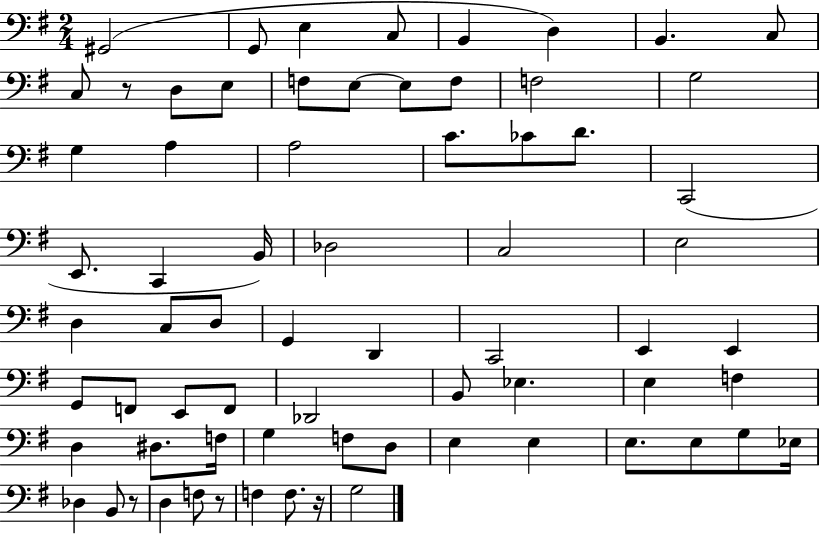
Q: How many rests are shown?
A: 4